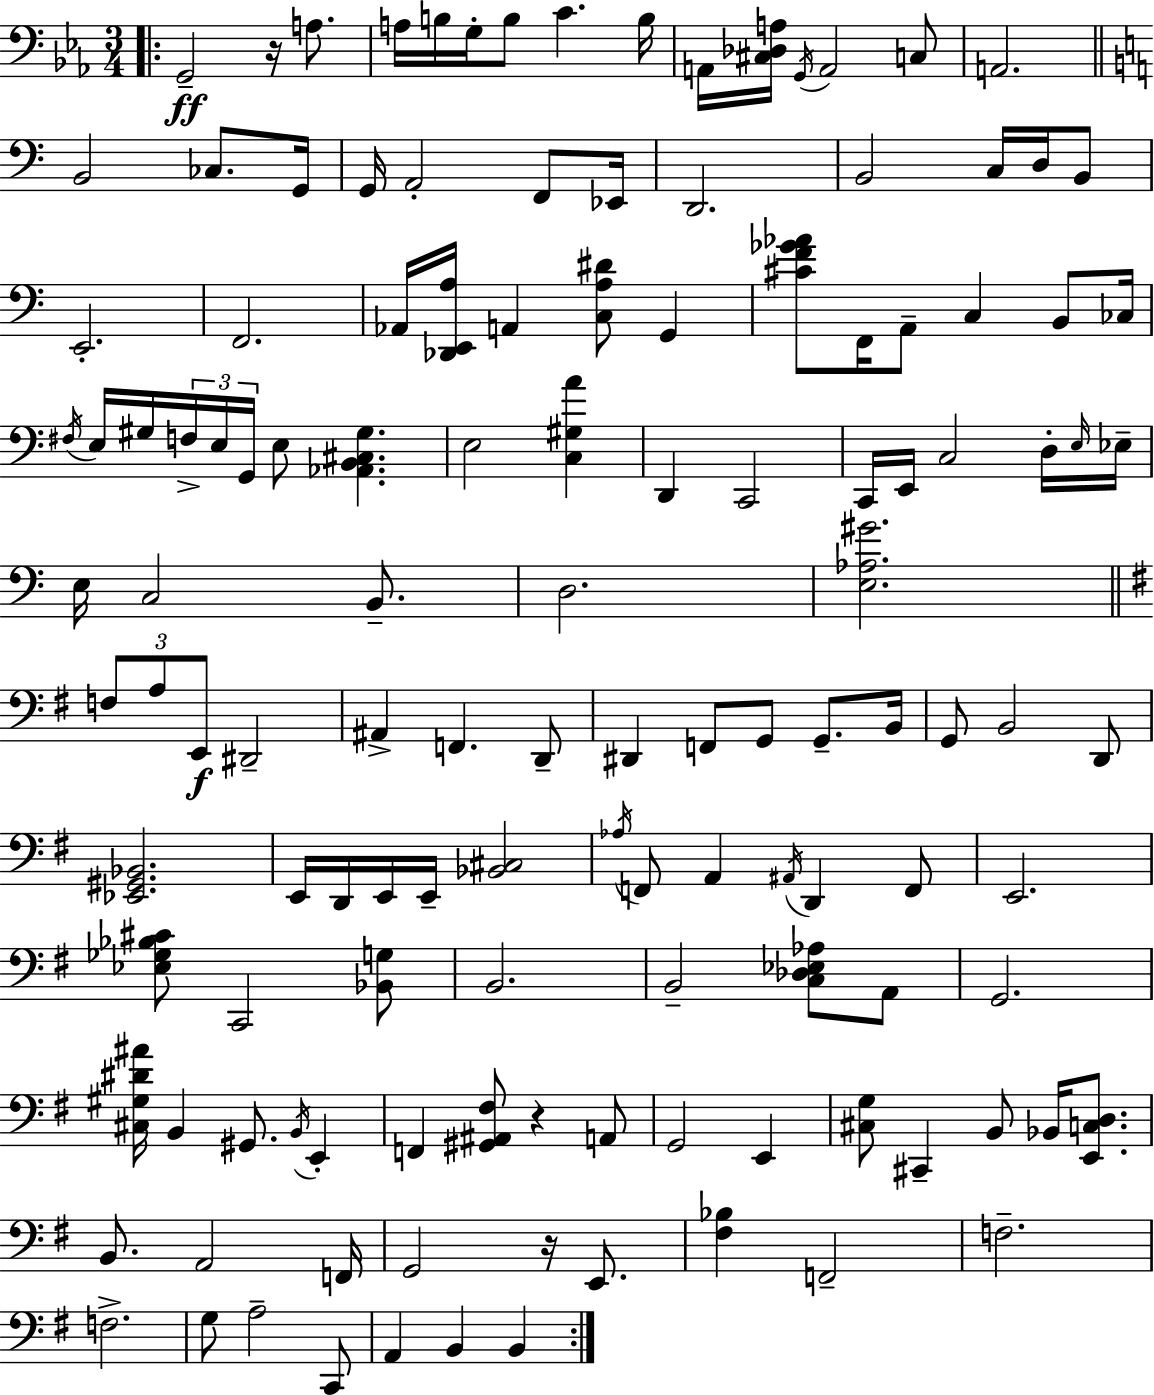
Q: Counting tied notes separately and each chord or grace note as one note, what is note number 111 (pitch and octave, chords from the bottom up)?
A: B2